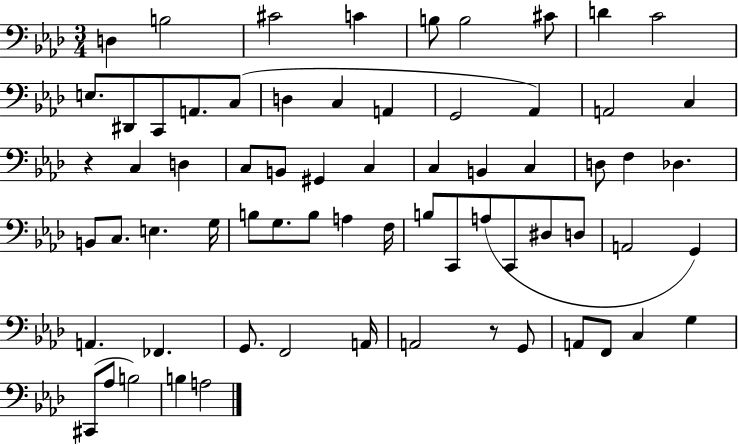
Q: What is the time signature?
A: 3/4